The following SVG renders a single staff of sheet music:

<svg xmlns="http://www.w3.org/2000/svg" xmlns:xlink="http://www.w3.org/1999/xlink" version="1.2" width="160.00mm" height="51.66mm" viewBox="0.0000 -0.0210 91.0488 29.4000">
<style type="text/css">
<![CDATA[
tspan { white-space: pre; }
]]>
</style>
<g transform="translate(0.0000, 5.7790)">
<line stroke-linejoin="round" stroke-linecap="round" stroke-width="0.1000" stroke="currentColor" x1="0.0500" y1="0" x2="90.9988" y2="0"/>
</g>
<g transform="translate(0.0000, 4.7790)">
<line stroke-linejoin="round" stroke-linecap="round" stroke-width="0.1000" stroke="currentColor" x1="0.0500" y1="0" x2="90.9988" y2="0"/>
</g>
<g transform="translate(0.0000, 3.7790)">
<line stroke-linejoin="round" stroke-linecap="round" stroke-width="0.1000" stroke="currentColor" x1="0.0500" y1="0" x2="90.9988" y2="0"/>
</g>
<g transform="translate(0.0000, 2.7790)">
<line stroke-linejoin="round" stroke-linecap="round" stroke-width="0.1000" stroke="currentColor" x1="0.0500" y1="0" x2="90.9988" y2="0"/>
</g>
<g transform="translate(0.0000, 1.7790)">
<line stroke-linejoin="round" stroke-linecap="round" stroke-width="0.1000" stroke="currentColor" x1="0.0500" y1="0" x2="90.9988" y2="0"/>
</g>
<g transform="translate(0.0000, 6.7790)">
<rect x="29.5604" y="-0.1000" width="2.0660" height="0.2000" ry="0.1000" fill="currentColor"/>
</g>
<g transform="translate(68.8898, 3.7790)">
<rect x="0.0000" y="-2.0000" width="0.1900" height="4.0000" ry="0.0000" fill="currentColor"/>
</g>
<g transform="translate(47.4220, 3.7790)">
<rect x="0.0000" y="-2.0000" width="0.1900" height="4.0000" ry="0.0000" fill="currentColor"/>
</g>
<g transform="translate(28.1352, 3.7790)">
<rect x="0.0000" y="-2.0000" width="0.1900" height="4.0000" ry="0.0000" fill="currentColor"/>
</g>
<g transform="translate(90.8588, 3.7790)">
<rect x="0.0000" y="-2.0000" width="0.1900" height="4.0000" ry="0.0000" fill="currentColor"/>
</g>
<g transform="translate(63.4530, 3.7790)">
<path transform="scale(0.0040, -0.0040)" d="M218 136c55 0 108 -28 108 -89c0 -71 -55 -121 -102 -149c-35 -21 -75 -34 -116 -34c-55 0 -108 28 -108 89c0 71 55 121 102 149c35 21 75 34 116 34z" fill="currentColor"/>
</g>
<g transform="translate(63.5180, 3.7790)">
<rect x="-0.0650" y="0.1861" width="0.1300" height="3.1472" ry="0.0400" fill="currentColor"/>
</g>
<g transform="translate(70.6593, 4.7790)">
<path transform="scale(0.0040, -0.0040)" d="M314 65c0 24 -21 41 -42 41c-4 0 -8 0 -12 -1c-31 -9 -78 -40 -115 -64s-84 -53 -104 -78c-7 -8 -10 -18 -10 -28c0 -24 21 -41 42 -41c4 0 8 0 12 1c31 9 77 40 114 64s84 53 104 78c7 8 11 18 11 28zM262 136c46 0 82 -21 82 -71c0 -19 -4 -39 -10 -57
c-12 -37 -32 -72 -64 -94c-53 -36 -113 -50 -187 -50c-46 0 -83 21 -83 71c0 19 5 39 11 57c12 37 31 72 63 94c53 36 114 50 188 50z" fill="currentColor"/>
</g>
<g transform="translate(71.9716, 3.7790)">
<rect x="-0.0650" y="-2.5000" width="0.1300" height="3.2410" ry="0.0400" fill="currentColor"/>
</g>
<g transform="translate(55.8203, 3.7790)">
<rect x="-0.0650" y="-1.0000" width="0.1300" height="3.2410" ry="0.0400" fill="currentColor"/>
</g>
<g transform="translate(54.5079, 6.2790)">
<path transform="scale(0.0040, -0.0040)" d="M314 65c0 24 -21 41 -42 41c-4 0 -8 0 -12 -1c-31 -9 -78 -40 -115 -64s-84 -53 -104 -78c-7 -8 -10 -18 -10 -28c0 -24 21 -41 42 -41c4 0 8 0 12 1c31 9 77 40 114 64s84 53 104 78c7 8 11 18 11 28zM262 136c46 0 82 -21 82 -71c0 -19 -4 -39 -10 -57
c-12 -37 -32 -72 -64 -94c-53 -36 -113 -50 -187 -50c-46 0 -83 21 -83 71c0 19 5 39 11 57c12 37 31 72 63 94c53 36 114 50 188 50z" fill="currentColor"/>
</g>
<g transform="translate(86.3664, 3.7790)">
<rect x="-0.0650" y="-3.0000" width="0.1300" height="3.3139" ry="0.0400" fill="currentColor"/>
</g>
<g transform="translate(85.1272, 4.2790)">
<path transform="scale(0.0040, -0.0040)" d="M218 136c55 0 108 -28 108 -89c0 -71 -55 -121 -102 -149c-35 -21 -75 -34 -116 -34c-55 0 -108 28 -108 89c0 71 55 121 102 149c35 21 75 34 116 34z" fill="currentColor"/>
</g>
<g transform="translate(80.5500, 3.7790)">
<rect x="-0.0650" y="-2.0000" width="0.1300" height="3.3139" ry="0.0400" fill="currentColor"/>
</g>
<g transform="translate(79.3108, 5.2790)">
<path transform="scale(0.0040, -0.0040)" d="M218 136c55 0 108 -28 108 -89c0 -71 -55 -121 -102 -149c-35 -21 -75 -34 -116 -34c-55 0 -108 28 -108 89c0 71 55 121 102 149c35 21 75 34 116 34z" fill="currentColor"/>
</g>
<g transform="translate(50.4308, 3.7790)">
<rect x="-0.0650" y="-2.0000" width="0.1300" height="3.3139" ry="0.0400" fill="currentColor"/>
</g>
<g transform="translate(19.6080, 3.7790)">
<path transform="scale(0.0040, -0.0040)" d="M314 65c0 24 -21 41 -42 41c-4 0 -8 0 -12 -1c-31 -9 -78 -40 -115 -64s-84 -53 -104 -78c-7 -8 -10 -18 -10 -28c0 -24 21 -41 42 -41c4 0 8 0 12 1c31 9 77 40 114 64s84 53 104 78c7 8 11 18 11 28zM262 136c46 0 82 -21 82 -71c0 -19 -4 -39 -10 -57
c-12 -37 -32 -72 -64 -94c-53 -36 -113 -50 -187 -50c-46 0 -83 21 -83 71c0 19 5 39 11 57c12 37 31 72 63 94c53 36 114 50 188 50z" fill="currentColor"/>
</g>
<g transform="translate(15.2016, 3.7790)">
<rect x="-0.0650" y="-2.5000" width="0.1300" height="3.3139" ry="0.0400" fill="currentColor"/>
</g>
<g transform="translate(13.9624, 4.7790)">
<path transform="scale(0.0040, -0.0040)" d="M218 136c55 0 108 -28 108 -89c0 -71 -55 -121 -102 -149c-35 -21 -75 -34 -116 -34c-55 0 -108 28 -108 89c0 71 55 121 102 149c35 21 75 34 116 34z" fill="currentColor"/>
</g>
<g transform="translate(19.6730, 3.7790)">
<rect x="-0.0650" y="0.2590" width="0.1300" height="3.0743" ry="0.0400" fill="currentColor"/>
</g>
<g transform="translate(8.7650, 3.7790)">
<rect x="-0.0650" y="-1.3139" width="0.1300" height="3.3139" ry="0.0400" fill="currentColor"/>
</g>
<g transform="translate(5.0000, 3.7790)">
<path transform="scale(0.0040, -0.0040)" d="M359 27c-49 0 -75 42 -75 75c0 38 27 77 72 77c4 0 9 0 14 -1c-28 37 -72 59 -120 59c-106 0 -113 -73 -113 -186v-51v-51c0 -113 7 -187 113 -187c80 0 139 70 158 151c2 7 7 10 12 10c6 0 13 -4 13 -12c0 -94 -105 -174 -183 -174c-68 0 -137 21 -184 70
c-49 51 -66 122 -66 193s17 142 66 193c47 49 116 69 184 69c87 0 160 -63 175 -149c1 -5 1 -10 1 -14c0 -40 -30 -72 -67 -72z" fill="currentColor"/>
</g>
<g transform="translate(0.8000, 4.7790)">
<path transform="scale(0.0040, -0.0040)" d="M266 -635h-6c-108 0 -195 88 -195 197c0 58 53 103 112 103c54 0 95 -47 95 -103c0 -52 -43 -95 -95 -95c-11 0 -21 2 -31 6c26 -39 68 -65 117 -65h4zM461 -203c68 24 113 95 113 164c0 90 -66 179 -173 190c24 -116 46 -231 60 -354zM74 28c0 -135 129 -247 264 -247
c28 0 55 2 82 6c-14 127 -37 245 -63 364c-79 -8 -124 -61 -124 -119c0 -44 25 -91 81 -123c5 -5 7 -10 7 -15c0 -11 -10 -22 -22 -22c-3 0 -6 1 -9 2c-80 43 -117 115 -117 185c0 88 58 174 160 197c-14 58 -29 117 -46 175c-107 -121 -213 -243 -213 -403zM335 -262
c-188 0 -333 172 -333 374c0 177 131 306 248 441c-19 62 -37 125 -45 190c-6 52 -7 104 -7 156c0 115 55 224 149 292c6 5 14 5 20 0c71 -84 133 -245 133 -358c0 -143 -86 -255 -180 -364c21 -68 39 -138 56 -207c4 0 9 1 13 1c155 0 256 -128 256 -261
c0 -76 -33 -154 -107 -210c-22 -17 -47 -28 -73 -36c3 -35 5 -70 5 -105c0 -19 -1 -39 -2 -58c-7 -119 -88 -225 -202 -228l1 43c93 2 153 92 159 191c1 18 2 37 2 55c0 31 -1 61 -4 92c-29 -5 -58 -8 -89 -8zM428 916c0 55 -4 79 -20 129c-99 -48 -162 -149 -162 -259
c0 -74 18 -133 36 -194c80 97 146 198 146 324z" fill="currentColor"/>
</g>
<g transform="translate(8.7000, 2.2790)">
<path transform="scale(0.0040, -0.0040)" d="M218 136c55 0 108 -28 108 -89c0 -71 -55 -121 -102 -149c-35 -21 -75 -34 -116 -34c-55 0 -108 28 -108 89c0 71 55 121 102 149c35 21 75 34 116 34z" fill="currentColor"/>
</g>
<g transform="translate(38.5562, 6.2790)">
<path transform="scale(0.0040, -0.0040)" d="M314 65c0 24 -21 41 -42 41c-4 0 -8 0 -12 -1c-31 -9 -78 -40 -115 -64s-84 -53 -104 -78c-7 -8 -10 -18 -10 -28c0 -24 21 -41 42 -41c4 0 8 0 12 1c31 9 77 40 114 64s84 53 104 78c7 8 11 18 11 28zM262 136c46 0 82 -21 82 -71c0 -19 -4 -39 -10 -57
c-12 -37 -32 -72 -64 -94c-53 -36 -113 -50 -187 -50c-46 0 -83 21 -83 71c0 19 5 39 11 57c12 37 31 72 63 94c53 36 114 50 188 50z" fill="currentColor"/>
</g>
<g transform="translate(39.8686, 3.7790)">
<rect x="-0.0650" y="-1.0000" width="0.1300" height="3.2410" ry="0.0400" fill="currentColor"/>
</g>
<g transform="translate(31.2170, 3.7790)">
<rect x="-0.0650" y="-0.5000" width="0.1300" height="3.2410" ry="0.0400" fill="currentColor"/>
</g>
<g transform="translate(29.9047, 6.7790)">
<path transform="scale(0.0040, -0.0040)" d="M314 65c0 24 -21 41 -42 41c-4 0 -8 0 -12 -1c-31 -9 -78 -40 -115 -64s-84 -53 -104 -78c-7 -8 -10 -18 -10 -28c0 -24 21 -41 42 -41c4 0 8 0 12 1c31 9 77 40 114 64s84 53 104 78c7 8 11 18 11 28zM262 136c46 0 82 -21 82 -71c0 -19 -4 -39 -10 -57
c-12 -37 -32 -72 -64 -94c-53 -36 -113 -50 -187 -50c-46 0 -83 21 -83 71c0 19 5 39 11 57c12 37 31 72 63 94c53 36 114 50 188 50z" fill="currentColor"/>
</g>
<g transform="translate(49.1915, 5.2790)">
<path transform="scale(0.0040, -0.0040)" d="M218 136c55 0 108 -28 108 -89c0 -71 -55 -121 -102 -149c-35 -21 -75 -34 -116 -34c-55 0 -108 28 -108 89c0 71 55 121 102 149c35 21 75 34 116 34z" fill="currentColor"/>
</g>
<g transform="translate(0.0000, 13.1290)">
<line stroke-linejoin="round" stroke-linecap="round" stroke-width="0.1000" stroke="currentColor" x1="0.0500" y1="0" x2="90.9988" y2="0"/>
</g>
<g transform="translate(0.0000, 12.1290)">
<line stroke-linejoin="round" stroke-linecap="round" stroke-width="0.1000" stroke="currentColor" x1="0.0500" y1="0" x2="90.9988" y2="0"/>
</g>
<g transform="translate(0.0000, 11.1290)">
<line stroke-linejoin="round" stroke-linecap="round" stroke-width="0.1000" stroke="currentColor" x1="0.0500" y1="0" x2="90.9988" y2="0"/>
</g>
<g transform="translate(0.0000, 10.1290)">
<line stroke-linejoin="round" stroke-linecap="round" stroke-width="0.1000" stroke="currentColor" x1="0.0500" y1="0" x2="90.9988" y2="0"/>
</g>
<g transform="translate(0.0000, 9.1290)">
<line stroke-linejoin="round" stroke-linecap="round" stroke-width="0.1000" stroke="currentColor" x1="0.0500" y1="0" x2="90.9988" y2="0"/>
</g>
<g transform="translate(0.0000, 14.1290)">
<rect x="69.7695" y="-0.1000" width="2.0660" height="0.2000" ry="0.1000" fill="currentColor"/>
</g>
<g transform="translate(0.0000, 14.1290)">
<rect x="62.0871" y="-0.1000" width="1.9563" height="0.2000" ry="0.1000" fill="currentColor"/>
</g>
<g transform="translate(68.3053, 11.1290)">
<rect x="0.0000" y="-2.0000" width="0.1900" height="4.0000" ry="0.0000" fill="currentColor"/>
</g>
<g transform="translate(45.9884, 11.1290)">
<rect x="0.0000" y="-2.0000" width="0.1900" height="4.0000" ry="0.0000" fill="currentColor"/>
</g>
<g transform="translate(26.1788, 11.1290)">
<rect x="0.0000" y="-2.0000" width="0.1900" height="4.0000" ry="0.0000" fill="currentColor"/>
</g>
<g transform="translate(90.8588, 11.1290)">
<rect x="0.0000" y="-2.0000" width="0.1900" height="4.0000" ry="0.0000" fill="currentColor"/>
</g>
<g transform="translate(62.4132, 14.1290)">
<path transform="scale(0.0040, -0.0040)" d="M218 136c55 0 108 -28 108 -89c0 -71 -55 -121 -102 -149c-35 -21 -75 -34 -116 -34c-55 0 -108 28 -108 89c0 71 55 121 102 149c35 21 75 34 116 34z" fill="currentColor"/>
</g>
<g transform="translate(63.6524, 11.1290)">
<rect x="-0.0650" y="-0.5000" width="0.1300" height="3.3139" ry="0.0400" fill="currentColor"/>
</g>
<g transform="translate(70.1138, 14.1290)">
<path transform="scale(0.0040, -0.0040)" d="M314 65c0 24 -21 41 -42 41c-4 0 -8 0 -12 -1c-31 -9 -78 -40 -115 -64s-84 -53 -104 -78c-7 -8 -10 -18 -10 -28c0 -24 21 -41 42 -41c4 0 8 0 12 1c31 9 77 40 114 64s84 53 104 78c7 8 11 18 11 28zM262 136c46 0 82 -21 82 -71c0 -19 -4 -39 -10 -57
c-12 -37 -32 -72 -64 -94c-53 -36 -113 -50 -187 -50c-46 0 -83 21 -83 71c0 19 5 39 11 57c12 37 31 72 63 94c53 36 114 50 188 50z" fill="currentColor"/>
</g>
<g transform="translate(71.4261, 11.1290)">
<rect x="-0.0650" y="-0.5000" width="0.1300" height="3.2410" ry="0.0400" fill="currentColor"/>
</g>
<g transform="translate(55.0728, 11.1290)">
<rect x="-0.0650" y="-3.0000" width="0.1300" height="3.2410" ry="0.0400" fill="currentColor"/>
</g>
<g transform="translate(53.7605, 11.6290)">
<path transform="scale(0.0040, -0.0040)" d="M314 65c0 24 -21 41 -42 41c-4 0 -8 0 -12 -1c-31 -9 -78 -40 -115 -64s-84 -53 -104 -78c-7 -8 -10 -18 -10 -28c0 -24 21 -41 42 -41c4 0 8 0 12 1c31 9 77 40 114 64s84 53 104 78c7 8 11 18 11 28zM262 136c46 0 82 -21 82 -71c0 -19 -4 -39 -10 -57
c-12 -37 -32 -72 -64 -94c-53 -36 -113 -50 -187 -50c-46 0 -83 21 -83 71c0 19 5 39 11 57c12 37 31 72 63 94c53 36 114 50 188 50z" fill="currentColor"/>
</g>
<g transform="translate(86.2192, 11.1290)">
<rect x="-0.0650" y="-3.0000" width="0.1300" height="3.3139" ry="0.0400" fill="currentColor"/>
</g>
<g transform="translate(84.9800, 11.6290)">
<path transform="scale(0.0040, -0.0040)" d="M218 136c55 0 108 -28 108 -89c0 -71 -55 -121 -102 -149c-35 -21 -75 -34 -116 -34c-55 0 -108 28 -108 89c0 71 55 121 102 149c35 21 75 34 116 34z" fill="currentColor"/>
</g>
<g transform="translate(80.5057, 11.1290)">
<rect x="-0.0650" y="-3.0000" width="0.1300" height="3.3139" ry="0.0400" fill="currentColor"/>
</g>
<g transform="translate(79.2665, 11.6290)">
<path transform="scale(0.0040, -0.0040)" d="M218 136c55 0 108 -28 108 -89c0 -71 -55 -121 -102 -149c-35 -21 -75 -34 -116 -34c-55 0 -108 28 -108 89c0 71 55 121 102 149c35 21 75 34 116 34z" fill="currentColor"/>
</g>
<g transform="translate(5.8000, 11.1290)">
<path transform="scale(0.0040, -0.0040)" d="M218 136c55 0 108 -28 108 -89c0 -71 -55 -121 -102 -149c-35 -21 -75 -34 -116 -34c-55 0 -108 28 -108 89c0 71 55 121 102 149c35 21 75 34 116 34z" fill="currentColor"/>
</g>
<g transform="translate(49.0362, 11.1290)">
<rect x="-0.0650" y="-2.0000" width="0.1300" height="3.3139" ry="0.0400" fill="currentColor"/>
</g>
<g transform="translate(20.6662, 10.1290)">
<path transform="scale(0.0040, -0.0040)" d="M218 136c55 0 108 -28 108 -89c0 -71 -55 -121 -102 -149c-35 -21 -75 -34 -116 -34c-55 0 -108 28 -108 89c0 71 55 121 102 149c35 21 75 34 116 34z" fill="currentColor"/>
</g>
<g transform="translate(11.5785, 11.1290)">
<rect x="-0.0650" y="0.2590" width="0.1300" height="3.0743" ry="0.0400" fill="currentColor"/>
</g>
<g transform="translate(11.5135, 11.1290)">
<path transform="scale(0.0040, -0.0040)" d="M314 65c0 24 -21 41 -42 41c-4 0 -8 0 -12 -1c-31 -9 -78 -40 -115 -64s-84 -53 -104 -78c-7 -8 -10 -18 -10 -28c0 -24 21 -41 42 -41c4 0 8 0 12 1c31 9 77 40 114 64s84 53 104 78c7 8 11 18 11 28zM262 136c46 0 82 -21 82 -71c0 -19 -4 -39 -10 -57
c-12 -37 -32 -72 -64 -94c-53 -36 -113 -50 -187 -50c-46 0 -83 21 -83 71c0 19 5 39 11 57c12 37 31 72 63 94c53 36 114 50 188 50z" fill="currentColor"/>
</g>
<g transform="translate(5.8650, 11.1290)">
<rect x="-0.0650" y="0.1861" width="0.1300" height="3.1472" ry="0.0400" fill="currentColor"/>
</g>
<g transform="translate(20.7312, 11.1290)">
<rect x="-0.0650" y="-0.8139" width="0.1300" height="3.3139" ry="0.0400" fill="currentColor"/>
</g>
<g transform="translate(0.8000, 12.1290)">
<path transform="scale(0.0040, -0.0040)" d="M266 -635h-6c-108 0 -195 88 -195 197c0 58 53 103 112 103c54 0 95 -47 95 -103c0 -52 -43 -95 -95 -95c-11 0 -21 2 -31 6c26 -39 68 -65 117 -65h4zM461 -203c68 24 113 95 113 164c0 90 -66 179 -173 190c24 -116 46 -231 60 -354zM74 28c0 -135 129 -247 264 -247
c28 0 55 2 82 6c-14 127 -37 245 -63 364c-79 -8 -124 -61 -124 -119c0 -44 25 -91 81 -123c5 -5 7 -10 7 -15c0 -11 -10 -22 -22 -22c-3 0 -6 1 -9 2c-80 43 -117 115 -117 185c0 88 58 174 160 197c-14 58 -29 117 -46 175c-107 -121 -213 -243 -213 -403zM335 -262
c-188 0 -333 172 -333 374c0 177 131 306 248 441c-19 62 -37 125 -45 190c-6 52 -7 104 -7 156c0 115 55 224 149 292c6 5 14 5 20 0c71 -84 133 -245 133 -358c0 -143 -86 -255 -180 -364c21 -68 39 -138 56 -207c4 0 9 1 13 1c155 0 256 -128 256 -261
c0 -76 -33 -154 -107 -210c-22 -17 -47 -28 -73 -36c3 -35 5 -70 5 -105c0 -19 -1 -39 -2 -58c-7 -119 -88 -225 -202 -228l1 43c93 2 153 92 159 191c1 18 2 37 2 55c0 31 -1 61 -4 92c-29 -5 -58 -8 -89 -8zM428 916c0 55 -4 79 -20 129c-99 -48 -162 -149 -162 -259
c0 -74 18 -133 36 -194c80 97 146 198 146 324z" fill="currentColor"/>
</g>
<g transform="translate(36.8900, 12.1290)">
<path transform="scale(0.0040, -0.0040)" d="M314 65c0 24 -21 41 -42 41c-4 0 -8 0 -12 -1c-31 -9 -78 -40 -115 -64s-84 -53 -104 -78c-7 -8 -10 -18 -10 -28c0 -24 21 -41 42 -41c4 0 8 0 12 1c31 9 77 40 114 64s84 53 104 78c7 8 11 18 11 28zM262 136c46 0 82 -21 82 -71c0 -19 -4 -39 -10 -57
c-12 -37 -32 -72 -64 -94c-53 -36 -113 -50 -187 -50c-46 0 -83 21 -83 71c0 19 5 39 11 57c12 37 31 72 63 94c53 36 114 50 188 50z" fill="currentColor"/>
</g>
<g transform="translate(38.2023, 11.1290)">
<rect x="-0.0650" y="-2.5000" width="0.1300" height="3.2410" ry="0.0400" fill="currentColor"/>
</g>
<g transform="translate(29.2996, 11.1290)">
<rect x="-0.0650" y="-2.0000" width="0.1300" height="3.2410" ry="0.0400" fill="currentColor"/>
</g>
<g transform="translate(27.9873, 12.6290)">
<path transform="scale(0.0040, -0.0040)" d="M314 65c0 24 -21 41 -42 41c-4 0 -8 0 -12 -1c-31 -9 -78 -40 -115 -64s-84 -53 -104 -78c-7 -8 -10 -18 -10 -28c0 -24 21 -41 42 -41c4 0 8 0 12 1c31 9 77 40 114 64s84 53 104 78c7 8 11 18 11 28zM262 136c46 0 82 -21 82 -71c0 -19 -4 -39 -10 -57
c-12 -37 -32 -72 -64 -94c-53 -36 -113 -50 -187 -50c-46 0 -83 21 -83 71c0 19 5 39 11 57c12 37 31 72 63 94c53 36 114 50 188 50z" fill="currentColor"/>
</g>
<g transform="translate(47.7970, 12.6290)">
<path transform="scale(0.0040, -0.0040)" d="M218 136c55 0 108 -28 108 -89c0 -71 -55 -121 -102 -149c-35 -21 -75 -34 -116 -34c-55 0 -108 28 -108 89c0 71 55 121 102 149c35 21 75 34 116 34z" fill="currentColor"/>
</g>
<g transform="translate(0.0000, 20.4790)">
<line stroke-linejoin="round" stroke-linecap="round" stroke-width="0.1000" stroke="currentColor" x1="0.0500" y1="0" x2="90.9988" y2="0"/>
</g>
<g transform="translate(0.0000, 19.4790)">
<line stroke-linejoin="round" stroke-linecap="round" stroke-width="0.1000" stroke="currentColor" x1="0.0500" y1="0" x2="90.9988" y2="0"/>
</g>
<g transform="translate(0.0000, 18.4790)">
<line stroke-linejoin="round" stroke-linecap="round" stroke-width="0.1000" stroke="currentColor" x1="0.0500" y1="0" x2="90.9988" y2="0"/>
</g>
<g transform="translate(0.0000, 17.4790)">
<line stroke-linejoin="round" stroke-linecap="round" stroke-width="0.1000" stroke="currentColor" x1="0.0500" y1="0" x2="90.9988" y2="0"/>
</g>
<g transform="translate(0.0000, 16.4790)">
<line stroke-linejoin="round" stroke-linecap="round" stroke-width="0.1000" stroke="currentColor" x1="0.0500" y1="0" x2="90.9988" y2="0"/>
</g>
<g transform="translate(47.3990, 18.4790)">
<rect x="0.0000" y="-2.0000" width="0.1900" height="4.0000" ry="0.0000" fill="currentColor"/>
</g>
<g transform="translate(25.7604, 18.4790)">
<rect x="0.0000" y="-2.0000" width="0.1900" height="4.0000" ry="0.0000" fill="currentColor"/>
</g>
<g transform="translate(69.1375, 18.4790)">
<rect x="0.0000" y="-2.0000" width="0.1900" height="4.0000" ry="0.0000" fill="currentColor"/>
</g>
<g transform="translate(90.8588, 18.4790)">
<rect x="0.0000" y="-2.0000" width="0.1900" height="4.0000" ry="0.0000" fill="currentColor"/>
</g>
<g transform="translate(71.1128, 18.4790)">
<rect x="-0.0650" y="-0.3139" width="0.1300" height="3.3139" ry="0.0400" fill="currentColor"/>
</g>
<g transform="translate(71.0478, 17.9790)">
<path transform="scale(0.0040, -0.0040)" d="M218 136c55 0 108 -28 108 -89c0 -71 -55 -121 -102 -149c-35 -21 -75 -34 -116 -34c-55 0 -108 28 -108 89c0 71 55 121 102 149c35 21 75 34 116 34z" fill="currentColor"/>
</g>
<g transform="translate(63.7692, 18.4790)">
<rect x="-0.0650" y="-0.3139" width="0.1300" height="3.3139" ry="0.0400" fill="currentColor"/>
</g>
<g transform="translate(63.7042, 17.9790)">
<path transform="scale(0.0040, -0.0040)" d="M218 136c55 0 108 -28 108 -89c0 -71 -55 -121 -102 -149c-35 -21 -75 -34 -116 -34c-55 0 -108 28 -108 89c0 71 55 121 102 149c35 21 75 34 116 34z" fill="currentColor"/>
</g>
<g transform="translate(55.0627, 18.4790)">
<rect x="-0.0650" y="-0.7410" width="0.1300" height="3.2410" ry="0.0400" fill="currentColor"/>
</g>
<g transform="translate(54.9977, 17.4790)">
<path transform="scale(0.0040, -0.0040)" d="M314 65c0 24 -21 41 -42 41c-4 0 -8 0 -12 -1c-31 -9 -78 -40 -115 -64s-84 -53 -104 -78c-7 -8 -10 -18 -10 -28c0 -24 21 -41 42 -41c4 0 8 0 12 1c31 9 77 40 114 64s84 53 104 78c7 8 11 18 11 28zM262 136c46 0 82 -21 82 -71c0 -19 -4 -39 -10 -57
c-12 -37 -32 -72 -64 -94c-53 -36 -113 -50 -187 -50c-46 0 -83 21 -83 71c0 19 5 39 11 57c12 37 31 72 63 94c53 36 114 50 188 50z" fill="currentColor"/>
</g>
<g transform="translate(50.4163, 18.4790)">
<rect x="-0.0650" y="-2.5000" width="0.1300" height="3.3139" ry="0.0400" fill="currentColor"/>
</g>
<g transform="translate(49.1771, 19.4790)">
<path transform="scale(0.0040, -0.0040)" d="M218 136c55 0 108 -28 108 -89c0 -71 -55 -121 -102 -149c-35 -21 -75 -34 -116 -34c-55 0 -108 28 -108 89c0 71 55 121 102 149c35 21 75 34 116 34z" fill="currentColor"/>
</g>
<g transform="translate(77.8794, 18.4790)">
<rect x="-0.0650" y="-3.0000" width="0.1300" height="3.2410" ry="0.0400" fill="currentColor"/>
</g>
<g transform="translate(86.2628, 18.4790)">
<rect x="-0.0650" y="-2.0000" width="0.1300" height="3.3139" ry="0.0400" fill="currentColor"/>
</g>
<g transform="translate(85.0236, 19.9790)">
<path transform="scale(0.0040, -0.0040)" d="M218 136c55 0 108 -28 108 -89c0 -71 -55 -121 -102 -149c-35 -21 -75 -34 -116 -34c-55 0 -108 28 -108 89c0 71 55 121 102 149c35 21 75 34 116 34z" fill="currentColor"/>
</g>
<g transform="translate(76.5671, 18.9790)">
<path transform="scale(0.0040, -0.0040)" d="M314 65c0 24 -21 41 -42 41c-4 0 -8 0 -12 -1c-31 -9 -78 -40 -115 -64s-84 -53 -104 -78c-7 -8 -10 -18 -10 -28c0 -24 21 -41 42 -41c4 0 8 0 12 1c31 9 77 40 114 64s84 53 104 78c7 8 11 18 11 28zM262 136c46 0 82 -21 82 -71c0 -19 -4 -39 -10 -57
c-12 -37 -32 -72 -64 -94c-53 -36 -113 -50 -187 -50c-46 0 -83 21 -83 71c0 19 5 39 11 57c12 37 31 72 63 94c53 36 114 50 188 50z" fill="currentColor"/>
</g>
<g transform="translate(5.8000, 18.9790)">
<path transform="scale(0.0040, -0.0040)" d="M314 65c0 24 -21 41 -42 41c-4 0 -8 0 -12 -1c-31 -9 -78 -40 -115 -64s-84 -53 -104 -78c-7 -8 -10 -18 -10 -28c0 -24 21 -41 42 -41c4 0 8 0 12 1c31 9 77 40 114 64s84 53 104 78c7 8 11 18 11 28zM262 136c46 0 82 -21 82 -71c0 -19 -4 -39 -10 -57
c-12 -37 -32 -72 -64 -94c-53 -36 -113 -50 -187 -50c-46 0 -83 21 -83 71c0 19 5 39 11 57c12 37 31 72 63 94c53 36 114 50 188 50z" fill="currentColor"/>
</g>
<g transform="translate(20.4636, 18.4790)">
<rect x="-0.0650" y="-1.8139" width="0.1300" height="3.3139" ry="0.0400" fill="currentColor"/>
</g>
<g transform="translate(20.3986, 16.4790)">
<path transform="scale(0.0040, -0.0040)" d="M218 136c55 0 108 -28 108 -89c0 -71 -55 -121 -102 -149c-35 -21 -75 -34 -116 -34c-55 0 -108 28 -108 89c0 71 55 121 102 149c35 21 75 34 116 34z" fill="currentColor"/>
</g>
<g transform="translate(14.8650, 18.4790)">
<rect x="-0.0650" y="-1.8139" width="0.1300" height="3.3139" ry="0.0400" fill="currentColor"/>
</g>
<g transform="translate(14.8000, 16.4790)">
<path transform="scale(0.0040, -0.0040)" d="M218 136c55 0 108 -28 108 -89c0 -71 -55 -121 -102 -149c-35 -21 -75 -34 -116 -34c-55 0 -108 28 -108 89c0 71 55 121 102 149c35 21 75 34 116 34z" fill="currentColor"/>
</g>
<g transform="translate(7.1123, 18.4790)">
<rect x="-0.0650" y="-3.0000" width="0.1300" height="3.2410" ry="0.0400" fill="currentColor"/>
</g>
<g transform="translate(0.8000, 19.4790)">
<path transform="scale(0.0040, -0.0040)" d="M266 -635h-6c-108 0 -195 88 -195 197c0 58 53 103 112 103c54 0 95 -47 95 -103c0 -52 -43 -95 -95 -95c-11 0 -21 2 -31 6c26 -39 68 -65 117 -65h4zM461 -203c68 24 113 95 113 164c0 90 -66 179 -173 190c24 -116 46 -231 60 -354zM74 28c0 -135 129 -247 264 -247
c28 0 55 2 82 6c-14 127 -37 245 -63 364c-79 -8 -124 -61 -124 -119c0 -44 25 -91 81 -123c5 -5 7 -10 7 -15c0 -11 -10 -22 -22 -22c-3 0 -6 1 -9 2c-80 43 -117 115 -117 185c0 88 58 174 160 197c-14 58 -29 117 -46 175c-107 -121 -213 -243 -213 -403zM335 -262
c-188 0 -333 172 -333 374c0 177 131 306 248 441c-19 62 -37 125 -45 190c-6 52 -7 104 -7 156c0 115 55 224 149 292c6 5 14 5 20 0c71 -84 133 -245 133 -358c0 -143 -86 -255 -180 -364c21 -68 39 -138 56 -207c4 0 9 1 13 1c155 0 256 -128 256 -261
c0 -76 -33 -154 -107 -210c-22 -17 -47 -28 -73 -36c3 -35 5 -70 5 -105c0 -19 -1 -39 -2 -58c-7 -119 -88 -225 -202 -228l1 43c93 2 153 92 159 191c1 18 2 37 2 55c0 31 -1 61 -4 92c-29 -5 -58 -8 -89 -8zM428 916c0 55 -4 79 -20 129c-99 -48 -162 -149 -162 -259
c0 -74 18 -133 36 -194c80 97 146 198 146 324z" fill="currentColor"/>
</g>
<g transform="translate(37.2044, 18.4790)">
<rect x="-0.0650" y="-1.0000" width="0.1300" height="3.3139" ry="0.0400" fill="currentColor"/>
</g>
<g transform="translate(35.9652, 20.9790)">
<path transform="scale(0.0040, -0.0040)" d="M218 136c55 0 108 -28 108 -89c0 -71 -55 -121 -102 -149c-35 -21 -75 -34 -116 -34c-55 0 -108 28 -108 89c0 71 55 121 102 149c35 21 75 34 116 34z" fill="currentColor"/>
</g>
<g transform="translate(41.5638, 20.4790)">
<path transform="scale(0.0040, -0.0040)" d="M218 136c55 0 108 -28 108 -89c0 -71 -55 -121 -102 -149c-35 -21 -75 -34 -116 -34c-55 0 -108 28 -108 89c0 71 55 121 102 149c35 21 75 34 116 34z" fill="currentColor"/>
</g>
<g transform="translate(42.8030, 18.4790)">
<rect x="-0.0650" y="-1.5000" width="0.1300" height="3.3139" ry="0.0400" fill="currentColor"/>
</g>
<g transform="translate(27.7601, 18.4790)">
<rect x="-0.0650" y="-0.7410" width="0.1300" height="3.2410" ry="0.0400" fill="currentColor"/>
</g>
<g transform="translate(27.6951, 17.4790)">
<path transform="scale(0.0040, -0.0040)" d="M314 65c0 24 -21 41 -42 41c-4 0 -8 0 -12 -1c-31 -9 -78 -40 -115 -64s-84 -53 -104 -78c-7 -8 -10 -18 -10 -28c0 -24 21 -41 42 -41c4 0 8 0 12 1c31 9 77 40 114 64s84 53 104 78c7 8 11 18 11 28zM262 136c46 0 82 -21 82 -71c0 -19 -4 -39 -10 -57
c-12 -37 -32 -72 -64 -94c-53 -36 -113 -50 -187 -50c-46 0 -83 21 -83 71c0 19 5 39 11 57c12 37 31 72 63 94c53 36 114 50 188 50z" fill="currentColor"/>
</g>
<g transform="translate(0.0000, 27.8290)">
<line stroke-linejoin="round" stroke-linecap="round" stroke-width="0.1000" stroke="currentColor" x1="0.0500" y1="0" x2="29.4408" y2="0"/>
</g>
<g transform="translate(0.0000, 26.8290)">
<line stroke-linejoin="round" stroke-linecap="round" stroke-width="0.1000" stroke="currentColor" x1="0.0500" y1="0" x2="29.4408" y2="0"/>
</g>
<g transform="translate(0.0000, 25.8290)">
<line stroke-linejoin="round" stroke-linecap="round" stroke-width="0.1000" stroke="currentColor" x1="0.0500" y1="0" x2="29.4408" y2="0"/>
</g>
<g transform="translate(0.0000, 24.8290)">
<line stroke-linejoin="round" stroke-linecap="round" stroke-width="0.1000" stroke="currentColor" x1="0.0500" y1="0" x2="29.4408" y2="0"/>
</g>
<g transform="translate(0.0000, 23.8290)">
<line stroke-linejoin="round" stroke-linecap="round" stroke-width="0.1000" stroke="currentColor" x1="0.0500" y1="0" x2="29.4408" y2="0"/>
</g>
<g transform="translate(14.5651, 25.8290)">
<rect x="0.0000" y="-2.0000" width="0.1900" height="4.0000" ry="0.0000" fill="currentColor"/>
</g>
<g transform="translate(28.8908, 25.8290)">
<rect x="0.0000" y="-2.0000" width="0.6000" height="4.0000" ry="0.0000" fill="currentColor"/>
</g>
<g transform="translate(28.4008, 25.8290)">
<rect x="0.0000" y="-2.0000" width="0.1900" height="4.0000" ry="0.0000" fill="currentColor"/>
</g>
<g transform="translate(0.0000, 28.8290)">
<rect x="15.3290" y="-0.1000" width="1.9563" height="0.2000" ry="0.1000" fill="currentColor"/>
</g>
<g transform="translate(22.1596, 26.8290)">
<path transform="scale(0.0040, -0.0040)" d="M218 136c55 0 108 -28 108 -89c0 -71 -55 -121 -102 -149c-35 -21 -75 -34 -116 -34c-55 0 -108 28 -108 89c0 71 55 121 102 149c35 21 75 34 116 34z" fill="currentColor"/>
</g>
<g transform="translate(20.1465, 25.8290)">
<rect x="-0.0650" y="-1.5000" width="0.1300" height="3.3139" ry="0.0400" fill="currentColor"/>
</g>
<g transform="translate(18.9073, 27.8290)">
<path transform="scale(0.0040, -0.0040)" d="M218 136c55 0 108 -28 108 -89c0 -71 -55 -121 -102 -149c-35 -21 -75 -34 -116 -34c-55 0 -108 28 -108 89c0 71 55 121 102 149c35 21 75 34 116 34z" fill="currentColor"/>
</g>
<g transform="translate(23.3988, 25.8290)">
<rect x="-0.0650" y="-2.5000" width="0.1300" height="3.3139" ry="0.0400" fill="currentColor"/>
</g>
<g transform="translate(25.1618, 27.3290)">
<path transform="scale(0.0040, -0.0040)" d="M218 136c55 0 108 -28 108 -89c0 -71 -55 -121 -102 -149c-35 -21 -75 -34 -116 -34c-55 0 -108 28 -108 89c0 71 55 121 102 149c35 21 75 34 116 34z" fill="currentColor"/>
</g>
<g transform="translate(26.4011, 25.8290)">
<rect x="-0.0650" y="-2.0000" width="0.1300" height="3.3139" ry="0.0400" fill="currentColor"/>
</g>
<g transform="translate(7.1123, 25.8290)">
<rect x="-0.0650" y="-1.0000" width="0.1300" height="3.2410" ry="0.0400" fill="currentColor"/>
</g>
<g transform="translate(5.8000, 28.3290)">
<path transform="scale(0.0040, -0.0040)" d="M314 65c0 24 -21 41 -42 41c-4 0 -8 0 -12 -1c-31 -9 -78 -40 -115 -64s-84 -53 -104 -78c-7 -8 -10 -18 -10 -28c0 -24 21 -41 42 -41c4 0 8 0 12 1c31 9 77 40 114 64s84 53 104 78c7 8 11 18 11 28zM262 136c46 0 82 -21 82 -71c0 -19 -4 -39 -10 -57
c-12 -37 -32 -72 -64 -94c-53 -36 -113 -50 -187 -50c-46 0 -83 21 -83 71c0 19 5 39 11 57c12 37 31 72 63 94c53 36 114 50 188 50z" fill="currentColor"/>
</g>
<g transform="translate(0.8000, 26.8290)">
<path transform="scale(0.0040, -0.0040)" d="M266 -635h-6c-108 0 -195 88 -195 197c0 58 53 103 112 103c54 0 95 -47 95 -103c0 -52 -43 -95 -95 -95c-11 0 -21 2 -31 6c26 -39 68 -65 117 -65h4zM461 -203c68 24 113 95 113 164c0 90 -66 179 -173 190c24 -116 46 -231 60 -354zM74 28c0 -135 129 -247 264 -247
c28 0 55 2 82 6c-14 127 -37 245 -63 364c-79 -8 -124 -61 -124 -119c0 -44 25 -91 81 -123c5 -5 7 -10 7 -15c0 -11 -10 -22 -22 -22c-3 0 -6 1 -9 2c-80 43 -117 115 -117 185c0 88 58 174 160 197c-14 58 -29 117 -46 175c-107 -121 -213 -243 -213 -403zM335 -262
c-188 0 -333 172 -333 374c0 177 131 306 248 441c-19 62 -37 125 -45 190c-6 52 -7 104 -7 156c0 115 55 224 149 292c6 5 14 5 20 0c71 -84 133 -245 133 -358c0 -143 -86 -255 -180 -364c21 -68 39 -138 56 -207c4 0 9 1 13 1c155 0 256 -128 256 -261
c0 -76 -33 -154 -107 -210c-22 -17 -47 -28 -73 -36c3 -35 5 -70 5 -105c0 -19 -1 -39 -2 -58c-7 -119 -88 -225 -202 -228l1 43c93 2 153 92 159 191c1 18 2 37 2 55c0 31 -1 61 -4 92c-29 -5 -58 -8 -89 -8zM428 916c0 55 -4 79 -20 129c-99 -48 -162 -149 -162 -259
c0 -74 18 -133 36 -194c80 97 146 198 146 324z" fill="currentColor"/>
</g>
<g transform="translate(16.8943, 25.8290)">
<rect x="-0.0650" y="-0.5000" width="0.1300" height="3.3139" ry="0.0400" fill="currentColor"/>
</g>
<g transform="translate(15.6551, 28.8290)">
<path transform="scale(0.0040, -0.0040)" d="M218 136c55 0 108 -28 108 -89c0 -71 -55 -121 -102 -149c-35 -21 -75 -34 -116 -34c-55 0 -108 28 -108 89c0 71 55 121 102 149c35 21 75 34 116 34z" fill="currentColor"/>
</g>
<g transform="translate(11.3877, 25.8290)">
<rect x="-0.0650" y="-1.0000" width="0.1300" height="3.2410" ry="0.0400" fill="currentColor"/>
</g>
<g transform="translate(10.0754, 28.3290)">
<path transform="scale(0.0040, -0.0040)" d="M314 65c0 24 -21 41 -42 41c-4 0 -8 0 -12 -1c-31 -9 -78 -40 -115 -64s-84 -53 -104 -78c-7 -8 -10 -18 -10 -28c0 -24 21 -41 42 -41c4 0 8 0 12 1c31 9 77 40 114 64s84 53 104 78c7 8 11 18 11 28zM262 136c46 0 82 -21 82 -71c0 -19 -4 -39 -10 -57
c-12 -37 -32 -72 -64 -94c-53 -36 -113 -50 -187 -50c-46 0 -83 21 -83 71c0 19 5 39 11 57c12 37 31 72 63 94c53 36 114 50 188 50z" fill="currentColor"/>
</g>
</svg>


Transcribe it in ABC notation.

X:1
T:
M:C
L:1/8
K:C
e2 G2 B4 | C4 D4 | F2 D4 B2 | G4 F2 A2 |
B2 B4 d2 | F4 G4 | F2 A4 C2 | C4 A2 A2 |
A4 f2 f2 | d4 D2 E2 | G2 d4 c2 | c2 A4 F2 |
D4 D4 | C2 E2 G2 F2 |]